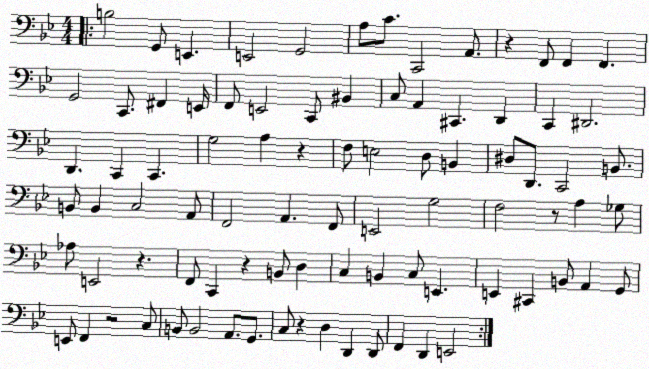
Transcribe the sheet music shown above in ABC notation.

X:1
T:
M:4/4
L:1/8
K:Bb clef=bass
|: =B,4 G,, =E,,3 | =E,,4 G,,4 | A, C3/2 C,,4 A,,3/2 | z2 F,, F,,2 F,,3 |
G,,4 C,,3/2 ^F,,2 =E,,/2 | F,, =E,,4 C,, ^B,,2 | C, A,,2 ^C,,3 D,,2 | C,,2 ^D,,6 |
D,,3 C,,2 C,,3 | G,4 A,2 z2 | F, =E,4 D, =B,,2 | ^D, =D,,3/2 C,,4 =B,,3/2 |
=B,, =B,,2 C,4 A,, | F,,4 A,,3 F,, | =E,,4 G,4 | F,4 z A,2 _G, |
_A, =E,,4 z3 | F,, C,,2 z2 =B,, D,2 | C,2 =B,,2 C, =E,,3 | =E,,2 ^C,,2 =B,, A,,2 G,, |
=E,, F,,2 z4 C, | =B,, =B,,4 A,,3/2 G,,3/2 | C, z2 D,2 D,,2 D,, | F,,2 D,,2 =E,,4 :|